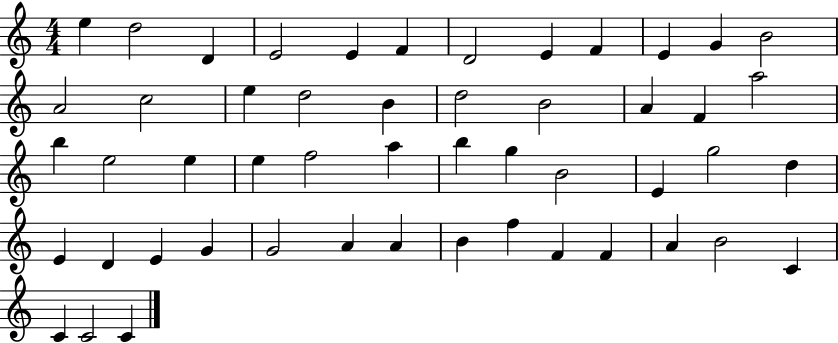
{
  \clef treble
  \numericTimeSignature
  \time 4/4
  \key c \major
  e''4 d''2 d'4 | e'2 e'4 f'4 | d'2 e'4 f'4 | e'4 g'4 b'2 | \break a'2 c''2 | e''4 d''2 b'4 | d''2 b'2 | a'4 f'4 a''2 | \break b''4 e''2 e''4 | e''4 f''2 a''4 | b''4 g''4 b'2 | e'4 g''2 d''4 | \break e'4 d'4 e'4 g'4 | g'2 a'4 a'4 | b'4 f''4 f'4 f'4 | a'4 b'2 c'4 | \break c'4 c'2 c'4 | \bar "|."
}